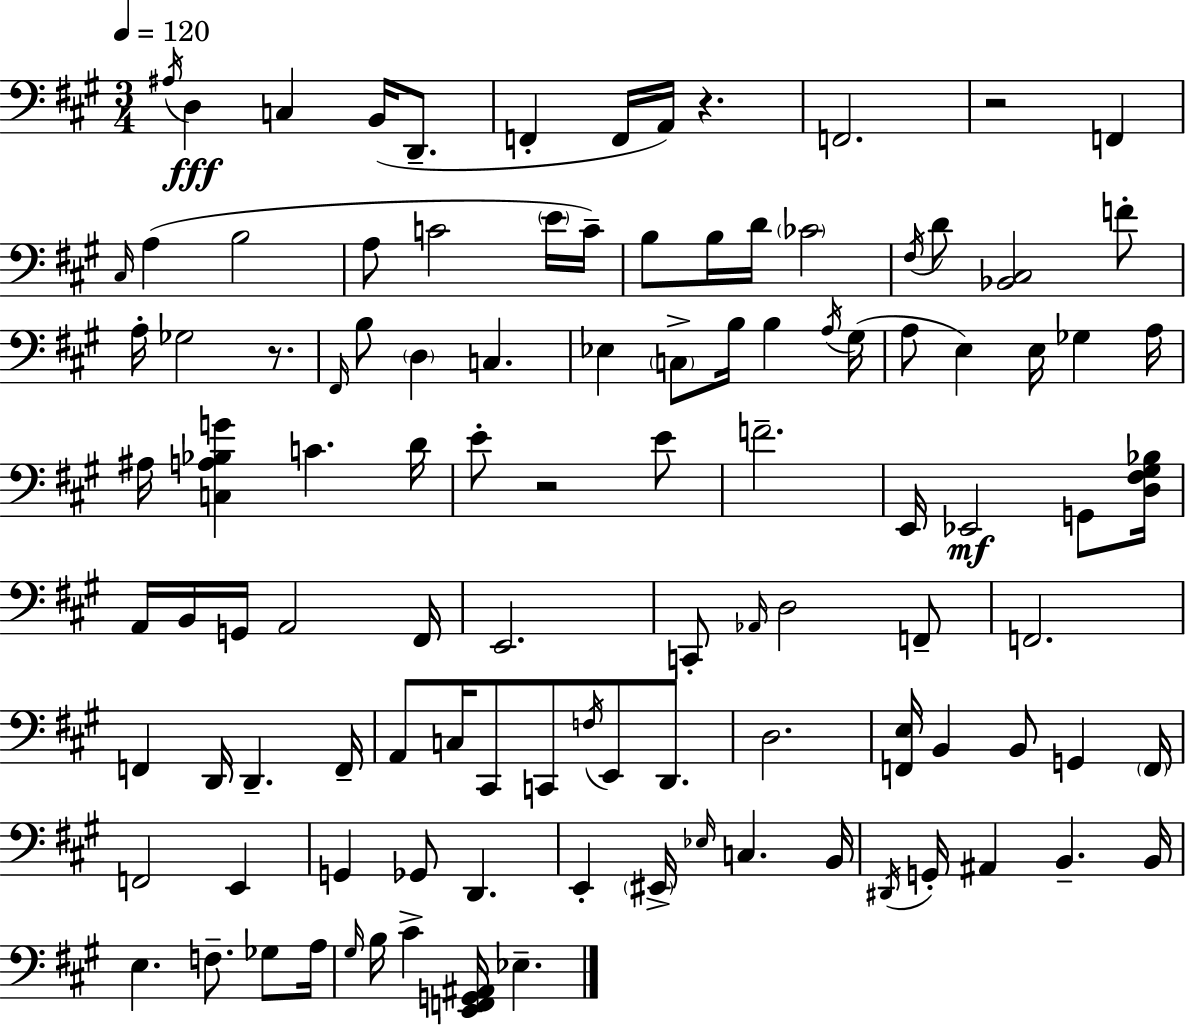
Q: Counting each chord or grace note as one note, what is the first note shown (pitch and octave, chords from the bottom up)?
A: A#3